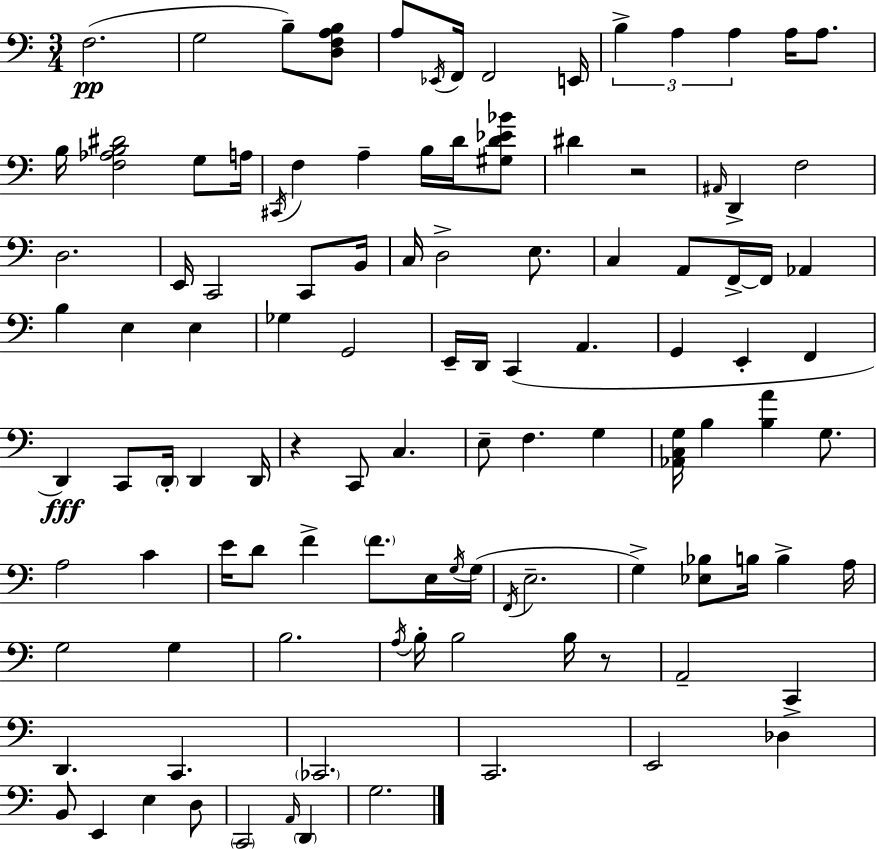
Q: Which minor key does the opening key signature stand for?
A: A minor